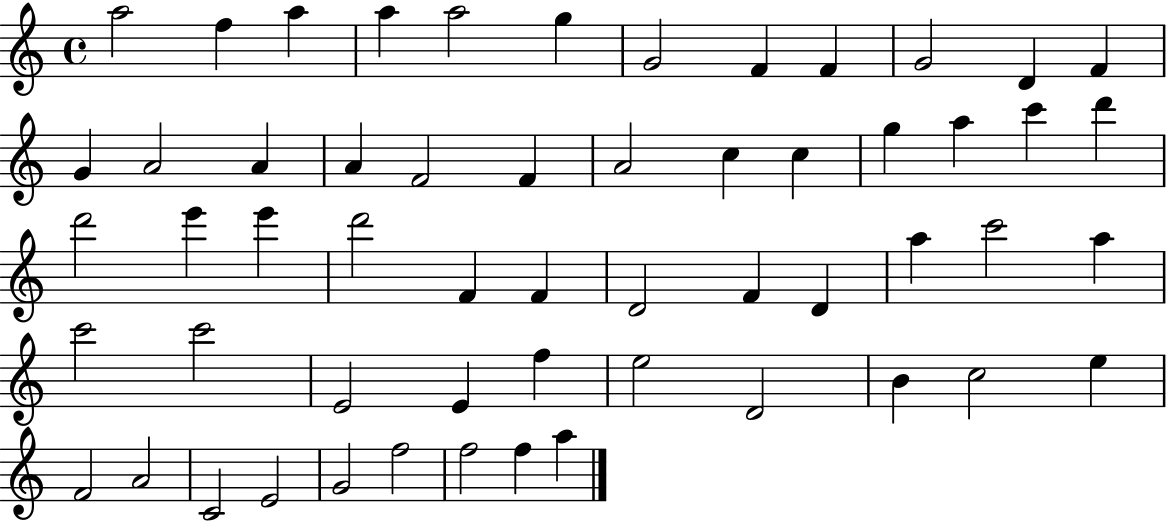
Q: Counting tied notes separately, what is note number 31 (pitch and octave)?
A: F4